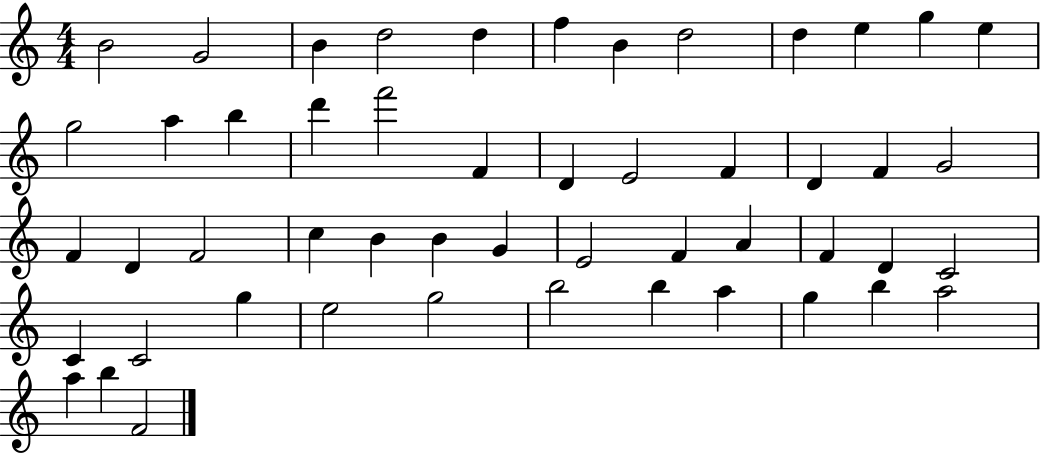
B4/h G4/h B4/q D5/h D5/q F5/q B4/q D5/h D5/q E5/q G5/q E5/q G5/h A5/q B5/q D6/q F6/h F4/q D4/q E4/h F4/q D4/q F4/q G4/h F4/q D4/q F4/h C5/q B4/q B4/q G4/q E4/h F4/q A4/q F4/q D4/q C4/h C4/q C4/h G5/q E5/h G5/h B5/h B5/q A5/q G5/q B5/q A5/h A5/q B5/q F4/h